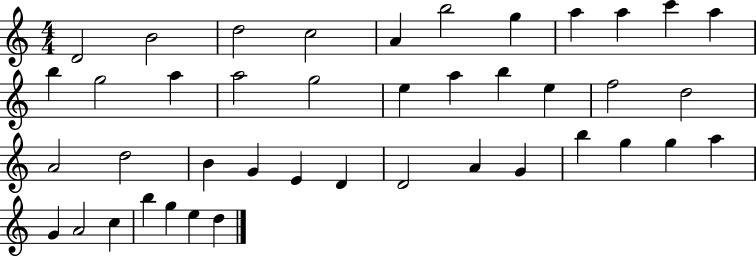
X:1
T:
M:4/4
L:1/8
K:C
D4 B4 | d4 c4 | A2 b4 g2 | a2 a2 c'2 a2 |
b2 g4 a2 | a4 g4 | e2 a2 b2 e2 | f4 d4 |
A4 d4 | B2 G2 E2 D2 | D4 A2 G2 | b2 g2 g2 a2 |
G2 A4 c2 | b2 g2 e2 d2 |]